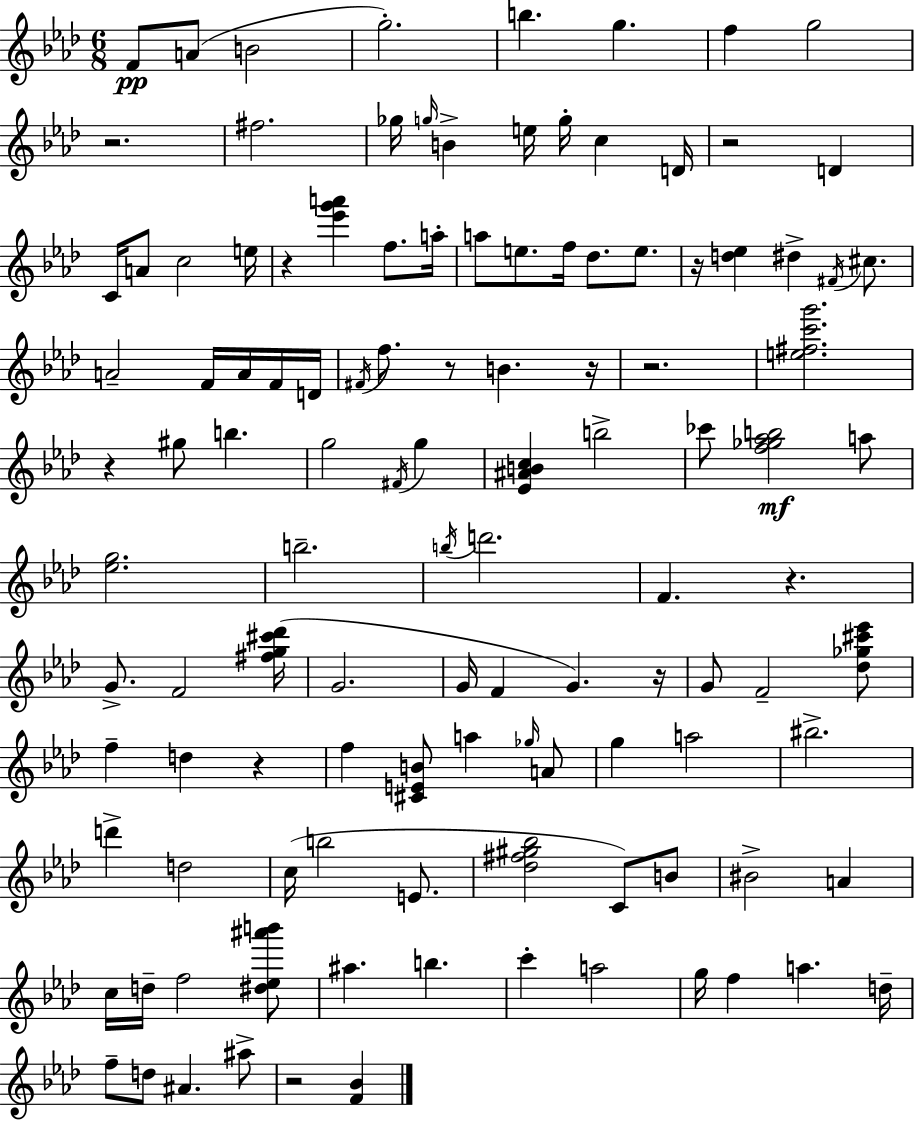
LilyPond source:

{
  \clef treble
  \numericTimeSignature
  \time 6/8
  \key f \minor
  f'8\pp a'8( b'2 | g''2.-.) | b''4. g''4. | f''4 g''2 | \break r2. | fis''2. | ges''16 \grace { g''16 } b'4-> e''16 g''16-. c''4 d'16 | r2 d'4 | \break c'16 a'8 c''2 e''16 | r4 <ees''' g''' a'''>4 f''8. a''16-. | a''8 e''8. f''16 des''8. e''8. | r16 <d'' ees''>4 dis''4-> \acciaccatura { fis'16 } cis''8. | \break a'2-- f'16 a'16 f'16 d'16 | \acciaccatura { fis'16 } f''8. r8 b'4. r16 | r2. | <e'' fis'' c''' g'''>2. | \break r4 gis''8 b''4. | g''2 \acciaccatura { fis'16 } g''4 | <ees' ais' b' c''>4 b''2-> | ces'''8 <f'' ges'' aes'' b''>2\mf a''8 | \break <ees'' g''>2. | b''2.-- | \acciaccatura { b''16 } d'''2. | f'4. r4. | \break g'8.-> f'2 <fis'' g'' cis''' des'''>16( | g'2. | g'16 f'4 g'4.) r16 | g'8 f'2-- <des'' ges'' cis''' ees'''>8 | \break f''4-- d''4 r4 | f''4 <cis' e' b'>8 a''4 \grace { ges''16 } a'8 | g''4 a''2 | bis''2.-> | \break d'''4-> d''2 | c''16( b''2 e'8. | <des'' fis'' gis'' bes''>2 c'8) b'8 | bis'2-> a'4 | \break c''16 d''16-- f''2 <dis'' ees'' ais''' b'''>8 | ais''4. b''4. | c'''4-. a''2 | g''16 f''4 a''4. d''16-- | \break f''8-- d''8 ais'4. ais''8-> | r2 <f' bes'>4 | \bar "|."
}